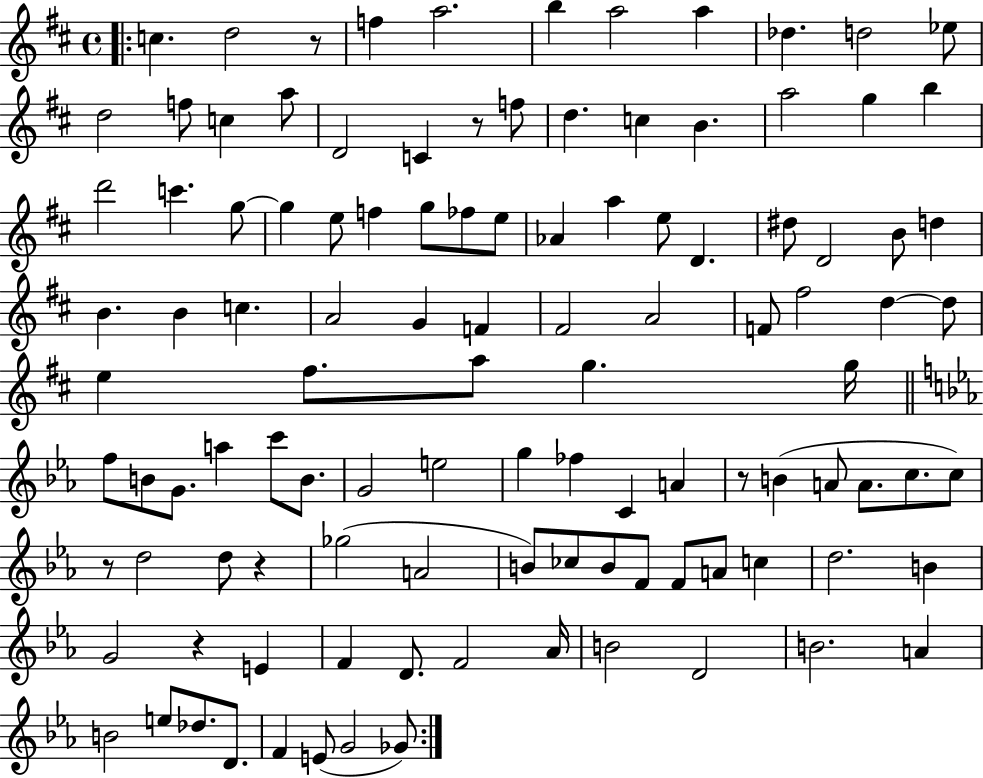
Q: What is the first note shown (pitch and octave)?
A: C5